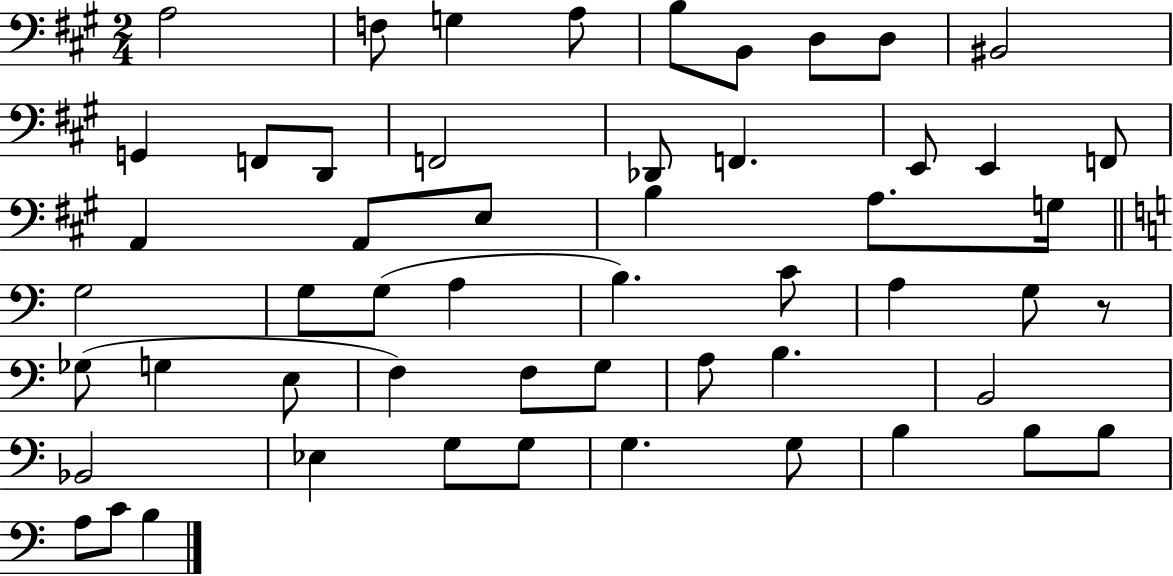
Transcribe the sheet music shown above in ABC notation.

X:1
T:
M:2/4
L:1/8
K:A clef=bass
A,4 | =F, =G,2 A, | B, B,, D, D, | ^B,,4 |
=G,,2 =F,, D,, | =F,,4 | _D,, =F,,3 | E,, E,,2 =F,, |
A,,2 A,, E, | B,2 A,3/2 =G,/2 ||
K:C clef=bass
G,4 | G, (G, A,2 | B,3) C | A,2 G, z |
(_G, =G,2 E, | F,2) F, G, | A, B,3 | B,,4 |
_B,,4 | _E,2 G, G, | G,3 G, | B,2 B, B, |
A, C B,2 |]